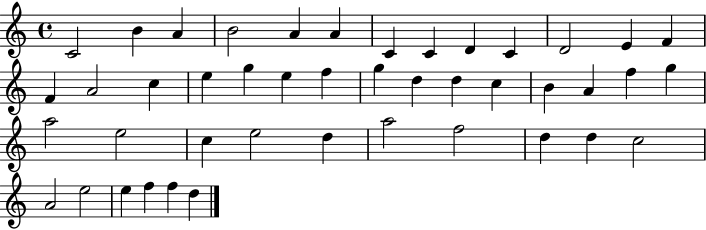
X:1
T:
M:C
L:1/8
K:C
C4 B2 A2 | B4 A2 A2 | C2 C2 D2 C2 | D4 E2 F2 |
F2 A4 c2 | e2 g2 e2 f2 | g2 d2 d2 c2 | B2 A2 f2 g2 |
a4 e4 | c2 e4 d2 | a4 f4 | d2 d2 c4 |
A4 e4 | e2 f2 f2 d2 |]